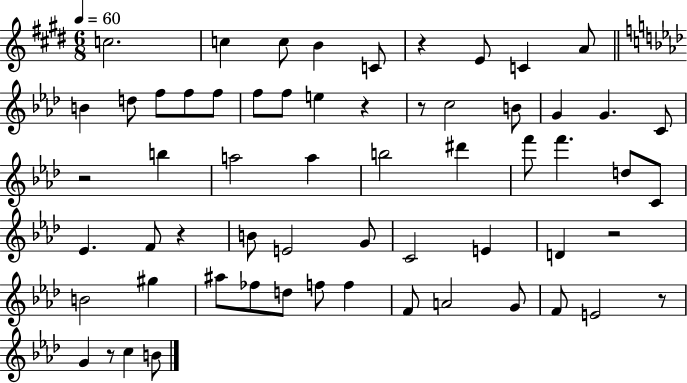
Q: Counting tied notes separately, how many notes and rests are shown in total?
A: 61